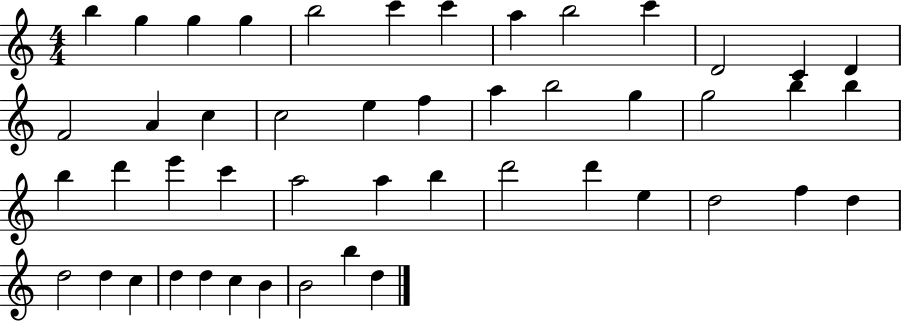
B5/q G5/q G5/q G5/q B5/h C6/q C6/q A5/q B5/h C6/q D4/h C4/q D4/q F4/h A4/q C5/q C5/h E5/q F5/q A5/q B5/h G5/q G5/h B5/q B5/q B5/q D6/q E6/q C6/q A5/h A5/q B5/q D6/h D6/q E5/q D5/h F5/q D5/q D5/h D5/q C5/q D5/q D5/q C5/q B4/q B4/h B5/q D5/q